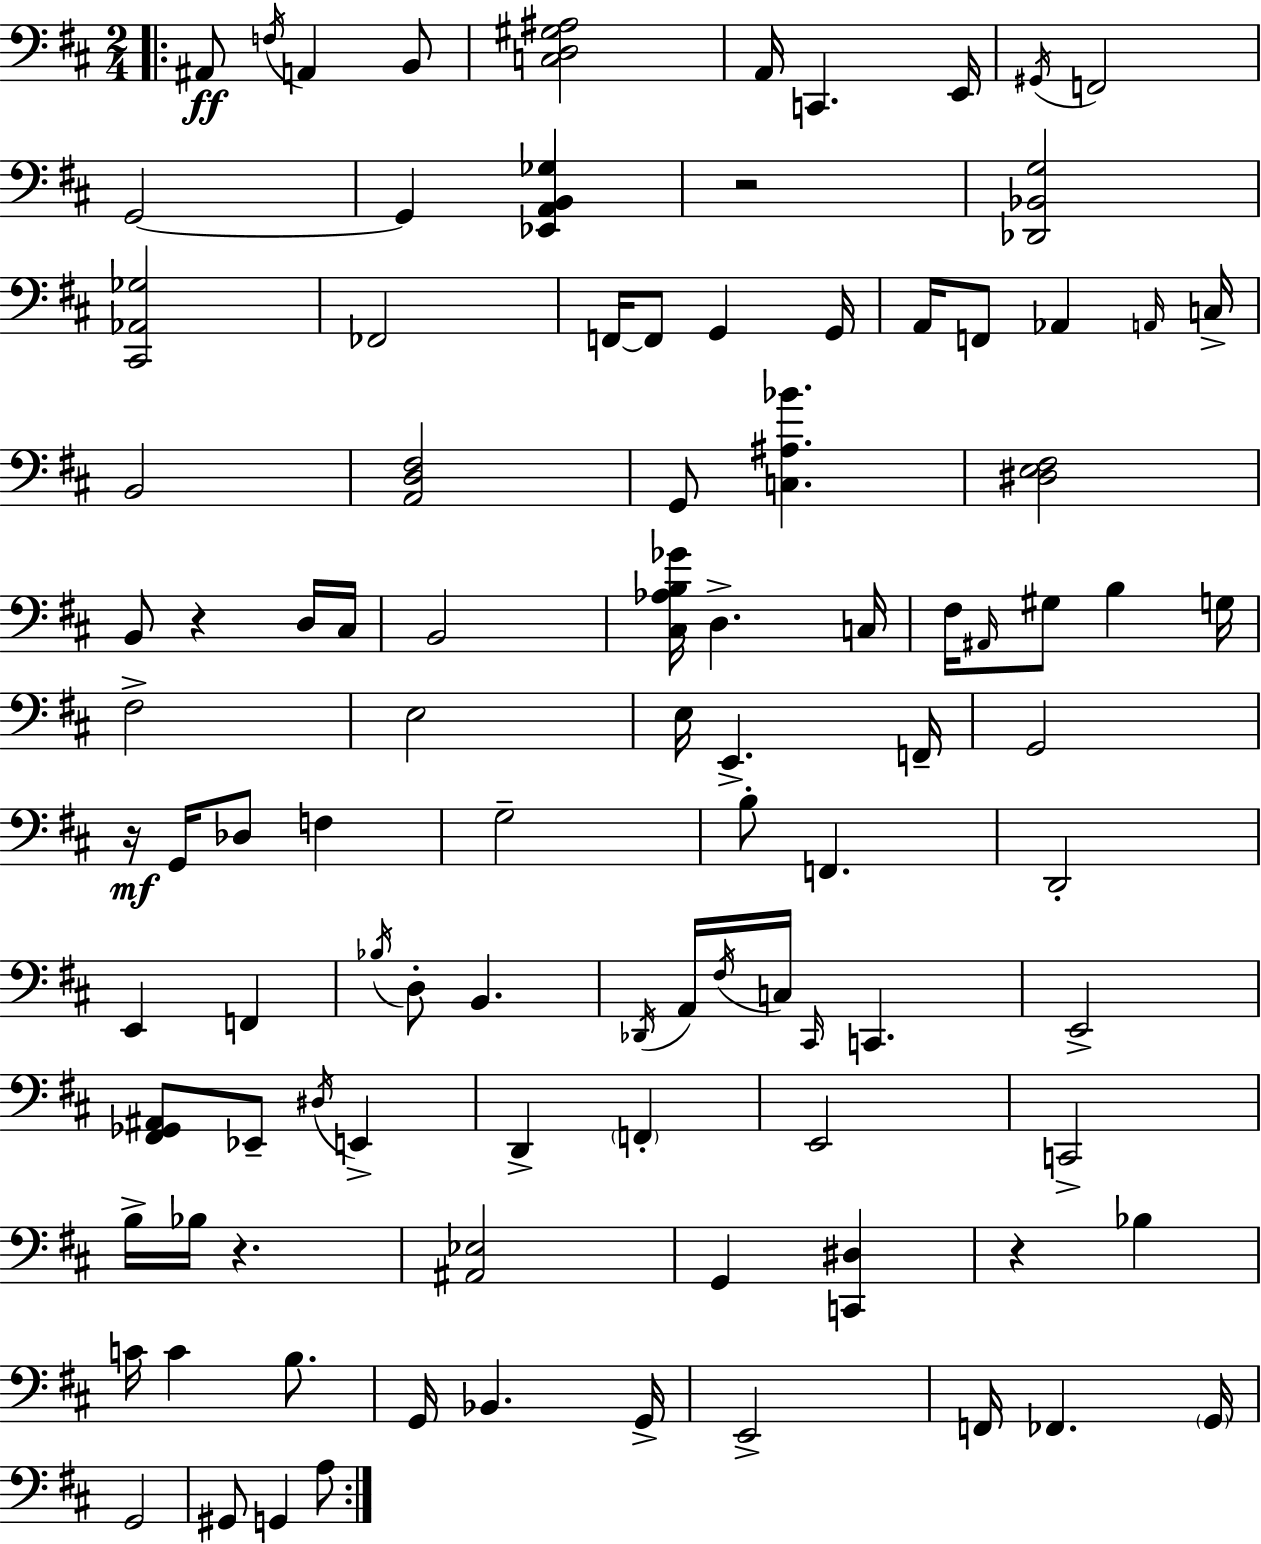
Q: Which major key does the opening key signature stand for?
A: D major